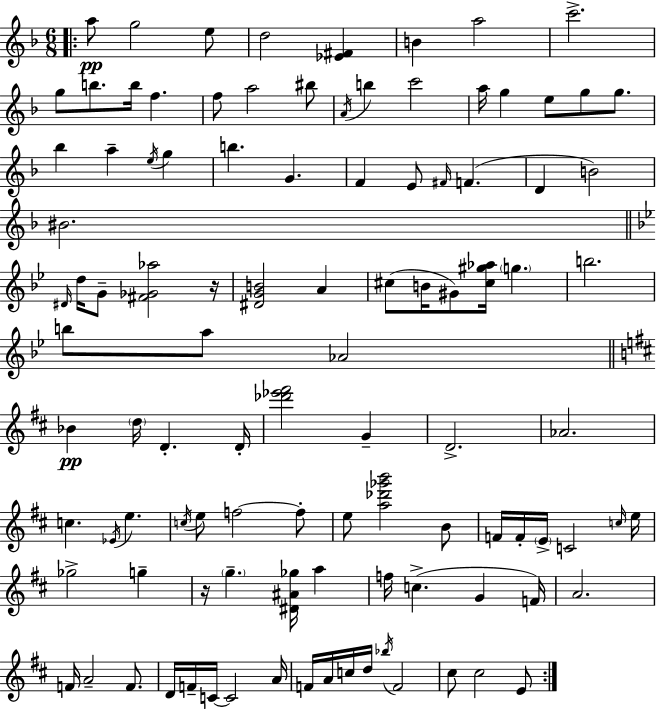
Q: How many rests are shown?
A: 2